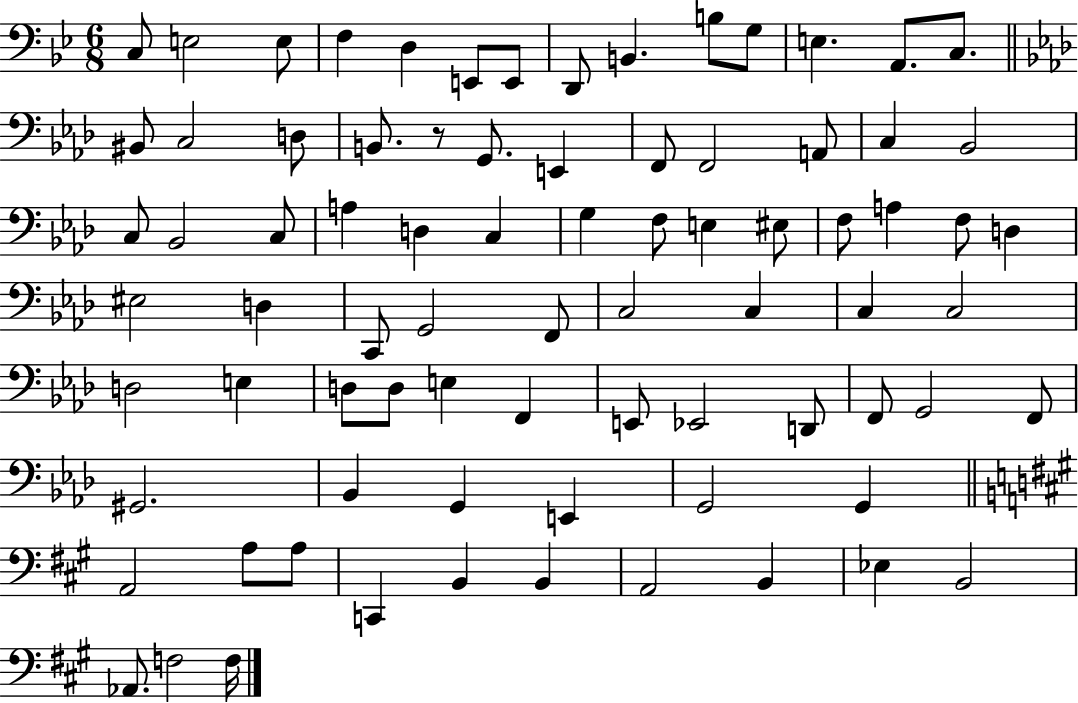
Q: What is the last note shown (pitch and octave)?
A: F3